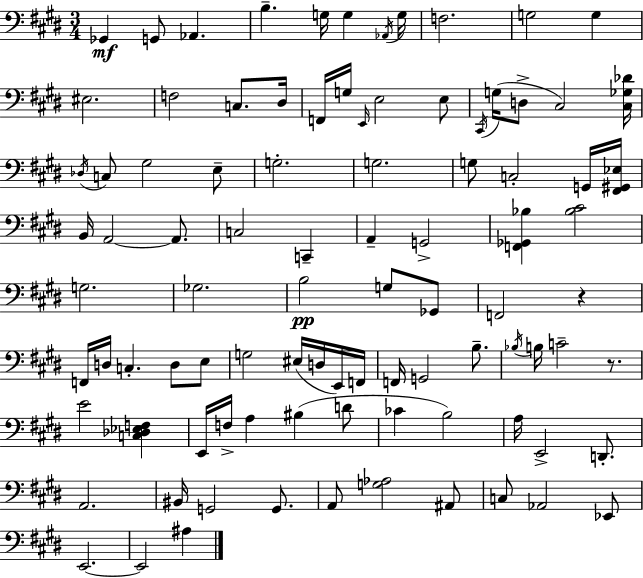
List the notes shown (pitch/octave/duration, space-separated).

Gb2/q G2/e Ab2/q. B3/q. G3/s G3/q {Ab2/s} G3/s F3/h. G3/h G3/q E#3/h. F3/h C3/e. D#3/s F2/s G3/s {E2/s} E3/h E3/e {C#2/s} G3/s D3/e C#3/h [C#3,Gb3,Db4]/s {Db3/s} C3/e G#3/h E3/e G3/h. G3/h. G3/e C3/h G2/s [F#2,G#2,Eb3]/s B2/s A2/h A2/e. C3/h C2/q A2/q G2/h [F2,Gb2,Bb3]/q [Bb3,C#4]/h G3/h. Gb3/h. B3/h G3/e Gb2/e F2/h R/q F2/s D3/s C3/q. D3/e E3/e G3/h E#3/s D3/s E2/s F2/s F2/s G2/h B3/e. {Bb3/s} B3/s C4/h R/e. E4/h [C3,Db3,Eb3,F3]/q E2/s F3/s A3/q B#3/q D4/e Cb4/q B3/h A3/s E2/h D2/e. A2/h. B#2/s G2/h G2/e. A2/e [G3,Ab3]/h A#2/e C3/e Ab2/h Eb2/e E2/h. E2/h A#3/q